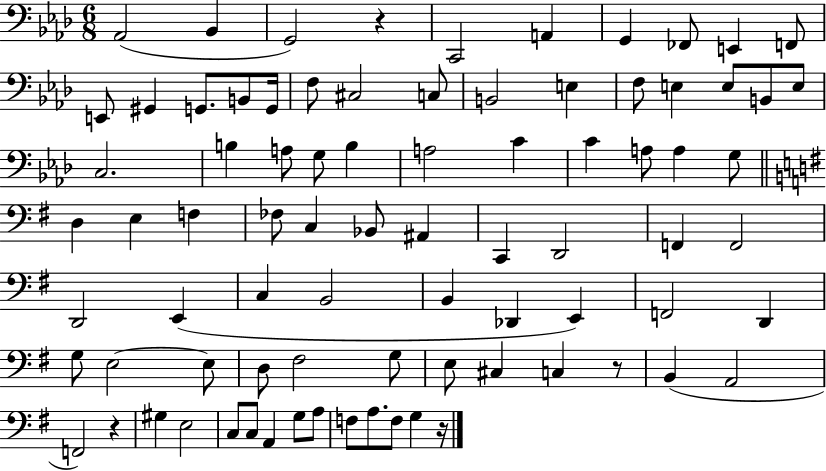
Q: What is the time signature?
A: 6/8